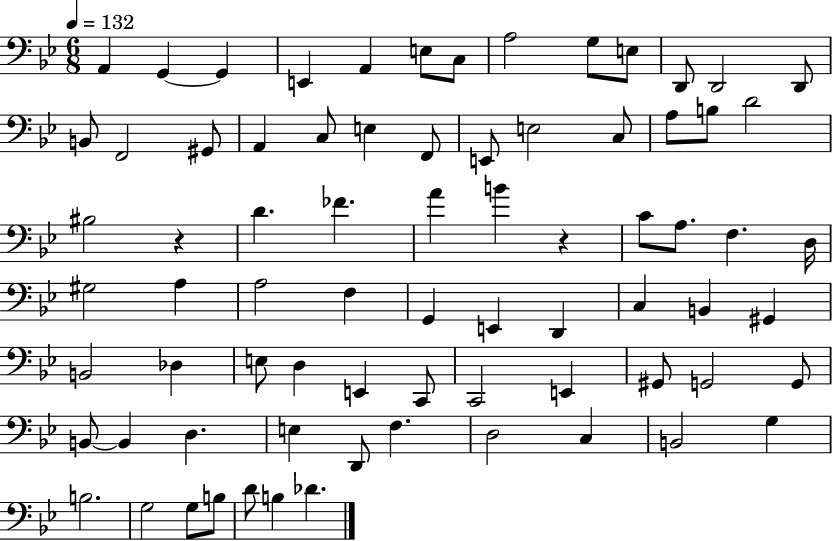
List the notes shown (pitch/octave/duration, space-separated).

A2/q G2/q G2/q E2/q A2/q E3/e C3/e A3/h G3/e E3/e D2/e D2/h D2/e B2/e F2/h G#2/e A2/q C3/e E3/q F2/e E2/e E3/h C3/e A3/e B3/e D4/h B#3/h R/q D4/q. Fb4/q. A4/q B4/q R/q C4/e A3/e. F3/q. D3/s G#3/h A3/q A3/h F3/q G2/q E2/q D2/q C3/q B2/q G#2/q B2/h Db3/q E3/e D3/q E2/q C2/e C2/h E2/q G#2/e G2/h G2/e B2/e B2/q D3/q. E3/q D2/e F3/q. D3/h C3/q B2/h G3/q B3/h. G3/h G3/e B3/e D4/e B3/q Db4/q.